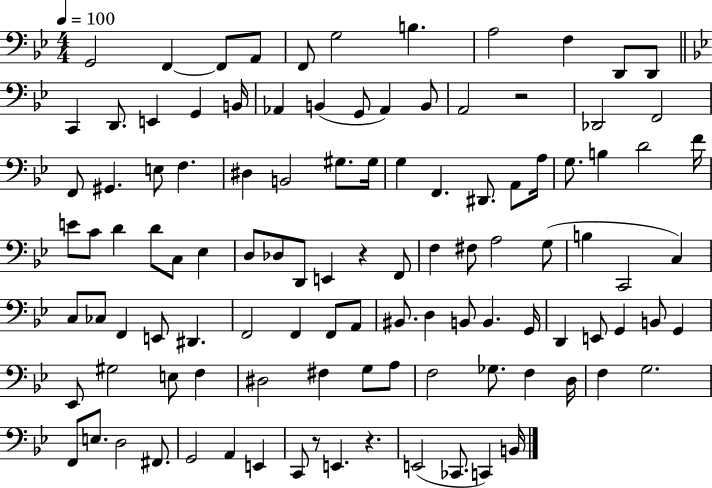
{
  \clef bass
  \numericTimeSignature
  \time 4/4
  \key bes \major
  \tempo 4 = 100
  g,2 f,4~ f,8 a,8 | f,8 g2 b4. | a2 f4 d,8 d,8 | \bar "||" \break \key bes \major c,4 d,8. e,4 g,4 b,16 | aes,4 b,4( g,8 aes,4) b,8 | a,2 r2 | des,2 f,2 | \break f,8 gis,4. e8 f4. | dis4 b,2 gis8. gis16 | g4 f,4. dis,8. a,8 a16 | g8. b4 d'2 f'16 | \break e'8 c'8 d'4 d'8 c8 ees4 | d8 des8 d,8 e,4 r4 f,8 | f4 fis8 a2 g8( | b4 c,2 c4) | \break c8 ces8 f,4 e,8 dis,4. | f,2 f,4 f,8 a,8 | bis,8. d4 b,8 b,4. g,16 | d,4 e,8 g,4 b,8 g,4 | \break ees,8 gis2 e8 f4 | dis2 fis4 g8 a8 | f2 ges8. f4 d16 | f4 g2. | \break f,8 e8. d2 fis,8. | g,2 a,4 e,4 | c,8 r8 e,4. r4. | e,2( ces,8. c,4) b,16 | \break \bar "|."
}